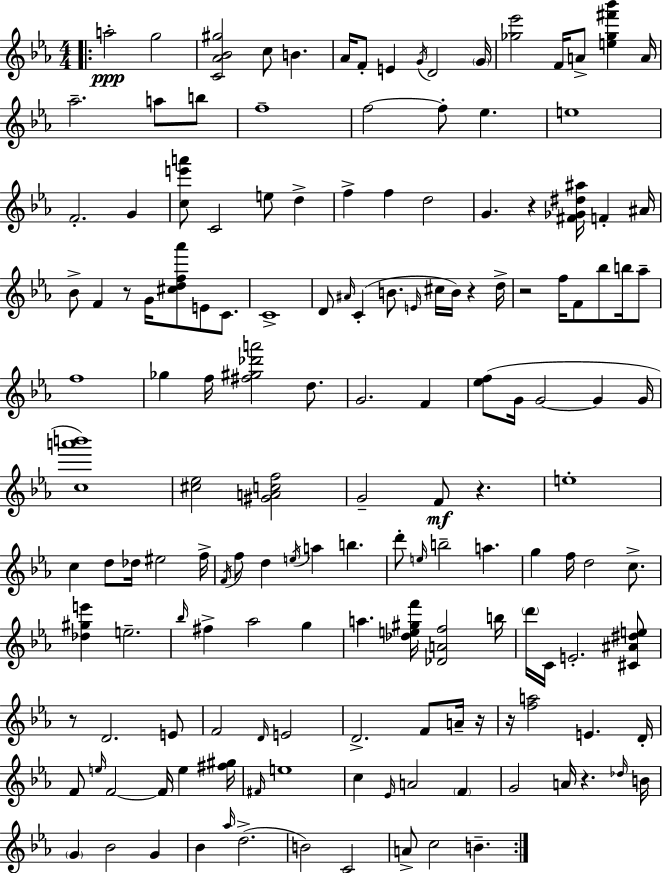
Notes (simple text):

A5/h G5/h [C4,Ab4,Bb4,G#5]/h C5/e B4/q. Ab4/s F4/e E4/q {G4/s} D4/h G4/s [Gb5,Eb6]/h F4/s A4/e [E5,Gb5,F#6,Bb6]/q A4/s Ab5/h. A5/e B5/e F5/w F5/h F5/e Eb5/q. E5/w F4/h. G4/q [C5,E6,A6]/e C4/h E5/e D5/q F5/q F5/q D5/h G4/q. R/q [F#4,Gb4,D#5,A#5]/s F4/q A#4/s Bb4/e F4/q R/e G4/s [C#5,D5,F5,Ab6]/e E4/e C4/e. C4/w D4/e {A#4/s} C4/q B4/e. {E4/s} C#5/s B4/s R/q D5/s R/h F5/s F4/e Bb5/e B5/s Ab5/e F5/w Gb5/q F5/s [F#5,G#5,Db6,A6]/h D5/e. G4/h. F4/q [Eb5,F5]/e G4/s G4/h G4/q G4/s [C5,A6,B6]/w [C#5,Eb5]/h [G#4,A4,C5,F5]/h G4/h F4/e R/q. E5/w C5/q D5/e Db5/s E#5/h F5/s {F4/s} F5/e D5/q {E5/s} A5/q B5/q. D6/e {E5/s} B5/h A5/q. G5/q F5/s D5/h C5/e. [Db5,G#5,E6]/q E5/h. {Bb5/s} F#5/q Ab5/h G5/q A5/q. [Db5,E5,G#5,F6]/s [Db4,A4,F5]/h B5/s D6/s C4/s E4/h. [C#4,A#4,D#5,E5]/e R/e D4/h. E4/e F4/h {D4/s} E4/h D4/h. F4/e A4/s R/s R/s [F5,A5]/h E4/q. D4/s F4/e {E5/s} F4/h F4/s E5/q [F#5,G#5]/s {F#4/s} E5/w C5/q {Eb4/s} A4/h F4/q G4/h A4/s R/q. {Db5/s} B4/s G4/q Bb4/h G4/q Bb4/q {Ab5/s} D5/h. B4/h C4/h A4/e C5/h B4/q.